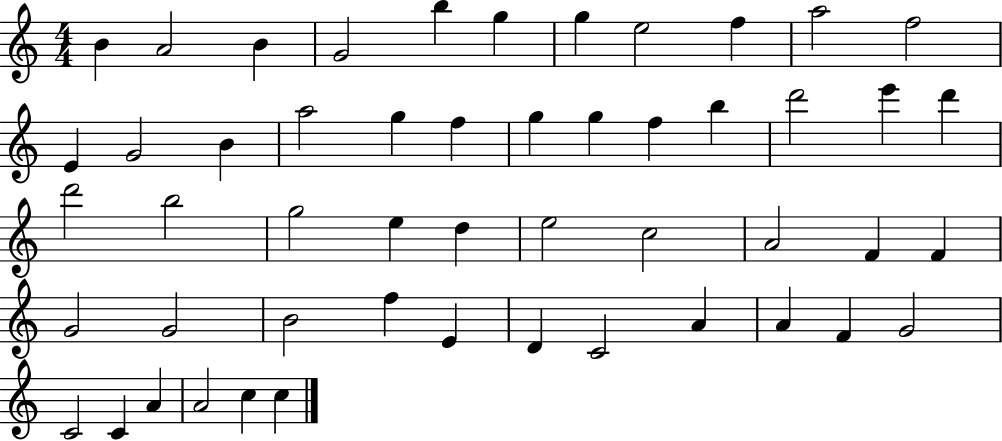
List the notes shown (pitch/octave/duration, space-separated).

B4/q A4/h B4/q G4/h B5/q G5/q G5/q E5/h F5/q A5/h F5/h E4/q G4/h B4/q A5/h G5/q F5/q G5/q G5/q F5/q B5/q D6/h E6/q D6/q D6/h B5/h G5/h E5/q D5/q E5/h C5/h A4/h F4/q F4/q G4/h G4/h B4/h F5/q E4/q D4/q C4/h A4/q A4/q F4/q G4/h C4/h C4/q A4/q A4/h C5/q C5/q